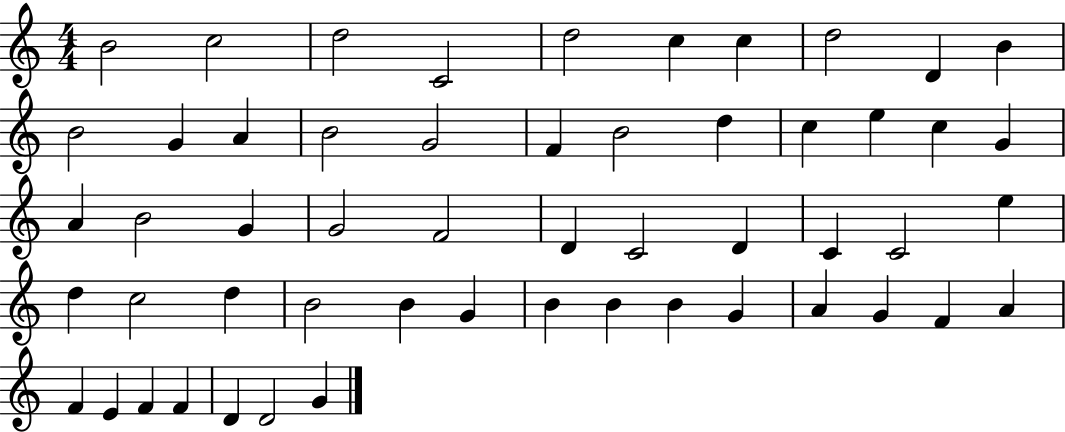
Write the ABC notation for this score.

X:1
T:
M:4/4
L:1/8
K:C
B4 c4 | d4 C4 | d4 c2 c2 | d4 D2 B2 |
B4 G2 A2 | B4 G4 | F2 B4 d2 | c2 e2 c2 G2 |
A2 B4 G2 | G4 F4 | D2 C4 D2 | C2 C4 e2 |
d2 c4 d2 | B4 B2 G2 | B2 B2 B2 G2 | A2 G2 F2 A2 |
F2 E2 F2 F2 | D2 D4 G2 |]